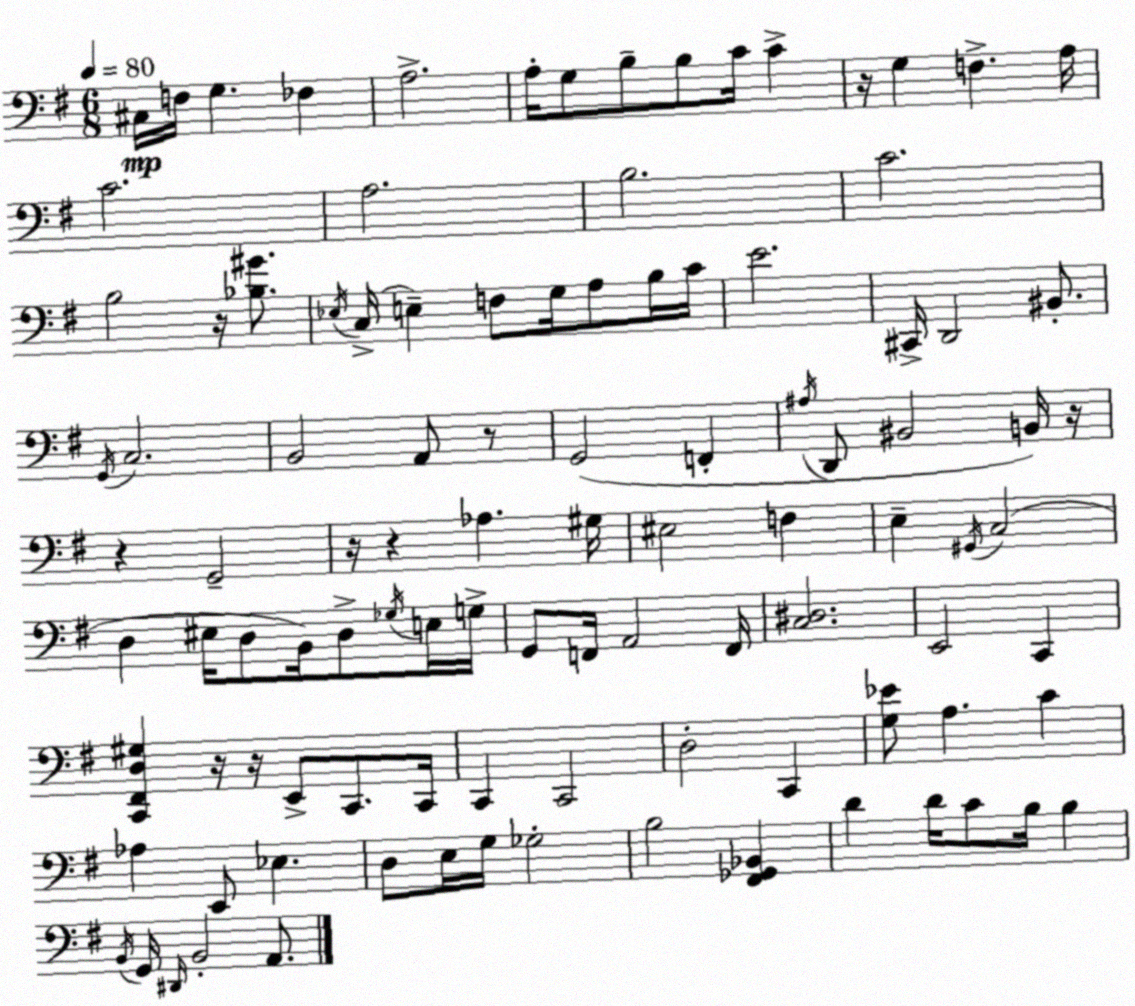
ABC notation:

X:1
T:
M:6/8
L:1/8
Q:1/4=80
K:G clef=bass
!mp!^C,/2 =F,/2 G,3 _F,2 | !accent!A,6 | .A,/2 G, !tenuto!B, B, C/2 !accent!C2 | z/2 G,2 !accent!=F,3 A,/2 |
C6 | A,6 | B,6 | C6 |
B,4 z/2 [_B,^G]3/2 | {/_E,/2} (!accent!C,/2 !tenuto!=E,2) =F, G,/2 A, B,/2 C/2 | E6 | !accent!^C,,/2 D,,4 .^B,,3/2 |
{/G,,/2} C,6 | B,,4 A,, z | (G,,4 .=F,,2 | {/^A,/2} D,, ^B,,4 =B,,/2) z/2 |
z2 !tenuto!G,,4 | z/2 z2 _A,3 ^G,/2 | ^E,4 =F,2 | !tenuto!E,2 {/^G,,/2} (C,4 |
D,2 ^E,/2 D, B,,/2) !accent!D, {/_G,/2} =E,/2 !accent!=G,/2 | G,, =F,,/2 A,,4 =F,,/2 | [C,^D,]6 | E,,4 C,,2 |
[C,,F,,D,^G,]2 z/2 z/2 !accent!E,, C,,3/2 C,,/2 | C,,2 C,,4 | .D,4 C,,2 | [G,_E] A,3 C2 |
_A,2 E,, _E,3 | D, E,/2 G,/2 ._G,4 | B,4 [F,,_G,,_B,,]2 | D2 D/2 C B,/2 B,2 |
{/B,,/2} G,,/2 {^D,,/2} .B,,4 A,,3/2 |]